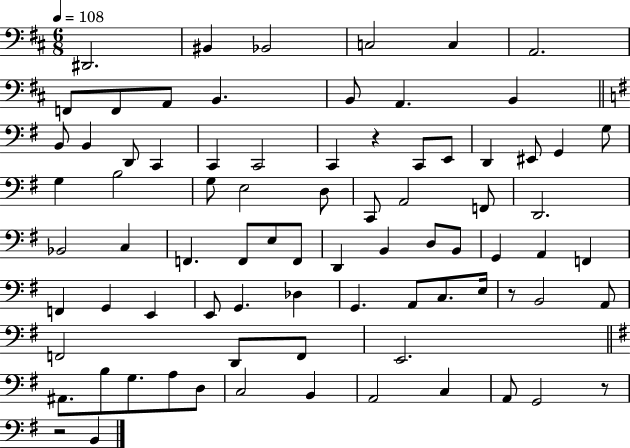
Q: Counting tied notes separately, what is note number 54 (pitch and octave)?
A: Db3